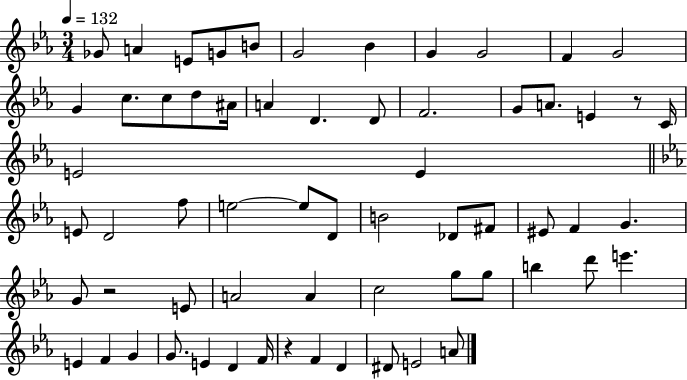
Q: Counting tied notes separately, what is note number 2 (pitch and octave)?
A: A4